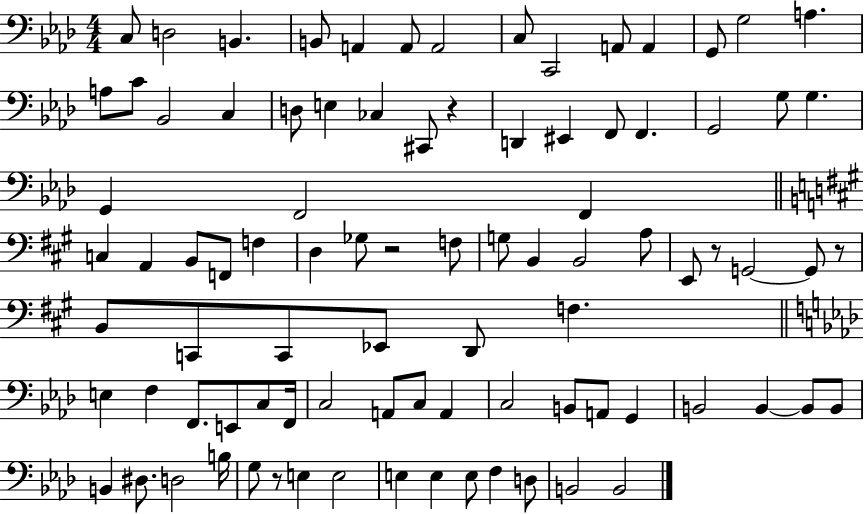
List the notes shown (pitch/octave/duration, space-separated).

C3/e D3/h B2/q. B2/e A2/q A2/e A2/h C3/e C2/h A2/e A2/q G2/e G3/h A3/q. A3/e C4/e Bb2/h C3/q D3/e E3/q Cb3/q C#2/e R/q D2/q E#2/q F2/e F2/q. G2/h G3/e G3/q. G2/q F2/h F2/q C3/q A2/q B2/e F2/e F3/q D3/q Gb3/e R/h F3/e G3/e B2/q B2/h A3/e E2/e R/e G2/h G2/e R/e B2/e C2/e C2/e Eb2/e D2/e F3/q. E3/q F3/q F2/e. E2/e C3/e F2/s C3/h A2/e C3/e A2/q C3/h B2/e A2/e G2/q B2/h B2/q B2/e B2/e B2/q D#3/e. D3/h B3/s G3/e R/e E3/q E3/h E3/q E3/q E3/e F3/q D3/e B2/h B2/h